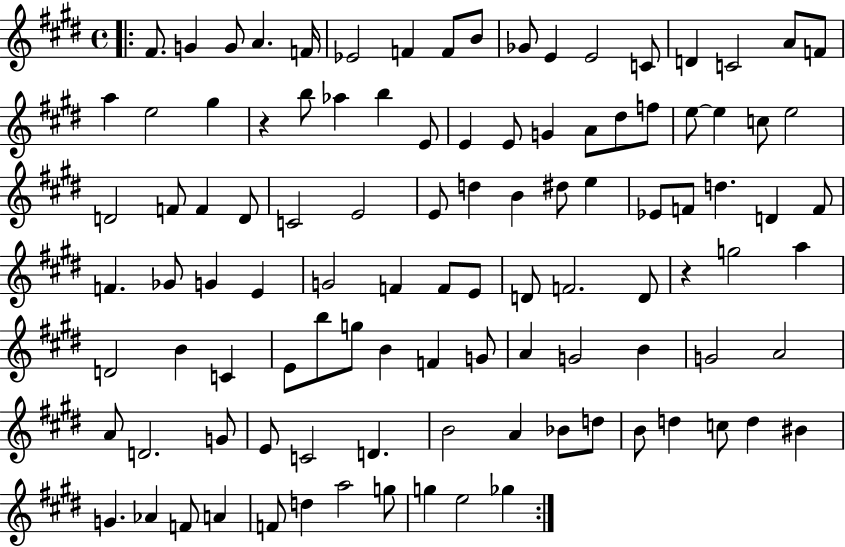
X:1
T:
M:C
L:1/8
K:E
|: F3/2 =G2 =G A3 =F/2 | _E4 =F2 =F B | _G E2 E4 =C | =D2 =C4 A =F |
a2 e4 g2 | z2 b _a2 b2 E | E2 E =G2 A d =f | e- e2 =c e4 |
=D4 =F =F2 =D | =C4 E4 | E =d2 B2 ^d e2 | _E =F =d3 =D2 =F |
=F3 _G =G2 E2 | =G4 =F2 =F E | =D =F6 =D | z2 =g4 a2 |
=D4 B2 =C2 | E b =g B2 =F2 =G | A2 =G4 B2 | =G4 A4 |
A =D6 =G | E =C4 =D3 | B4 A2 _B =d | B =d2 =c =d2 ^B2 |
=G3 _A2 =F =A2 | =F =d2 a4 =g | =g2 e4 _g2 :|